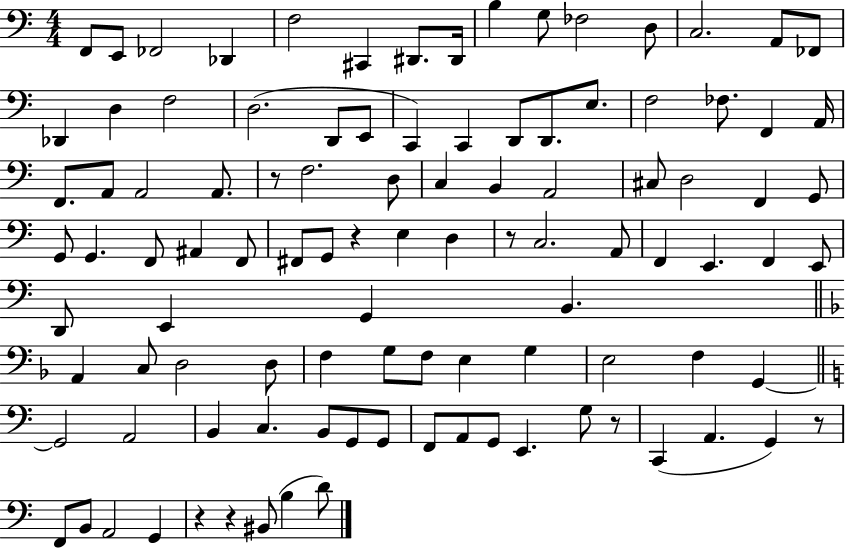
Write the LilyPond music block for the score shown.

{
  \clef bass
  \numericTimeSignature
  \time 4/4
  \key c \major
  f,8 e,8 fes,2 des,4 | f2 cis,4 dis,8. dis,16 | b4 g8 fes2 d8 | c2. a,8 fes,8 | \break des,4 d4 f2 | d2.( d,8 e,8 | c,4) c,4 d,8 d,8. e8. | f2 fes8. f,4 a,16 | \break f,8. a,8 a,2 a,8. | r8 f2. d8 | c4 b,4 a,2 | cis8 d2 f,4 g,8 | \break g,8 g,4. f,8 ais,4 f,8 | fis,8 g,8 r4 e4 d4 | r8 c2. a,8 | f,4 e,4. f,4 e,8 | \break d,8 e,4 g,4 b,4. | \bar "||" \break \key f \major a,4 c8 d2 d8 | f4 g8 f8 e4 g4 | e2 f4 g,4~ | \bar "||" \break \key a \minor g,2 a,2 | b,4 c4. b,8 g,8 g,8 | f,8 a,8 g,8 e,4. g8 r8 | c,4( a,4. g,4) r8 | \break f,8 b,8 a,2 g,4 | r4 r4 bis,8( b4 d'8) | \bar "|."
}